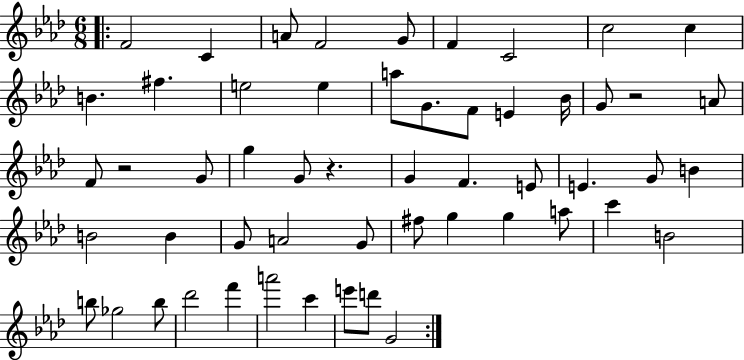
F4/h C4/q A4/e F4/h G4/e F4/q C4/h C5/h C5/q B4/q. F#5/q. E5/h E5/q A5/e G4/e. F4/e E4/q Bb4/s G4/e R/h A4/e F4/e R/h G4/e G5/q G4/e R/q. G4/q F4/q. E4/e E4/q. G4/e B4/q B4/h B4/q G4/e A4/h G4/e F#5/e G5/q G5/q A5/e C6/q B4/h B5/e Gb5/h B5/e Db6/h F6/q A6/h C6/q E6/e D6/e G4/h